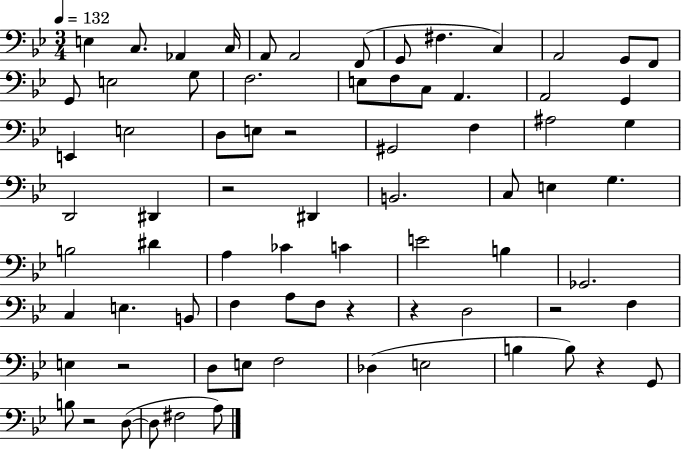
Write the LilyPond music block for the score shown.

{
  \clef bass
  \numericTimeSignature
  \time 3/4
  \key bes \major
  \tempo 4 = 132
  e4 c8. aes,4 c16 | a,8 a,2 f,8( | g,8 fis4. c4) | a,2 g,8 f,8 | \break g,8 e2 g8 | f2. | e8 f8 c8 a,4. | a,2 g,4 | \break e,4 e2 | d8 e8 r2 | gis,2 f4 | ais2 g4 | \break d,2 dis,4 | r2 dis,4 | b,2. | c8 e4 g4. | \break b2 dis'4 | a4 ces'4 c'4 | e'2 b4 | ges,2. | \break c4 e4. b,8 | f4 a8 f8 r4 | r4 d2 | r2 f4 | \break e4 r2 | d8 e8 f2 | des4( e2 | b4 b8) r4 g,8 | \break b8 r2 d8~( | d8 fis2 a8) | \bar "|."
}